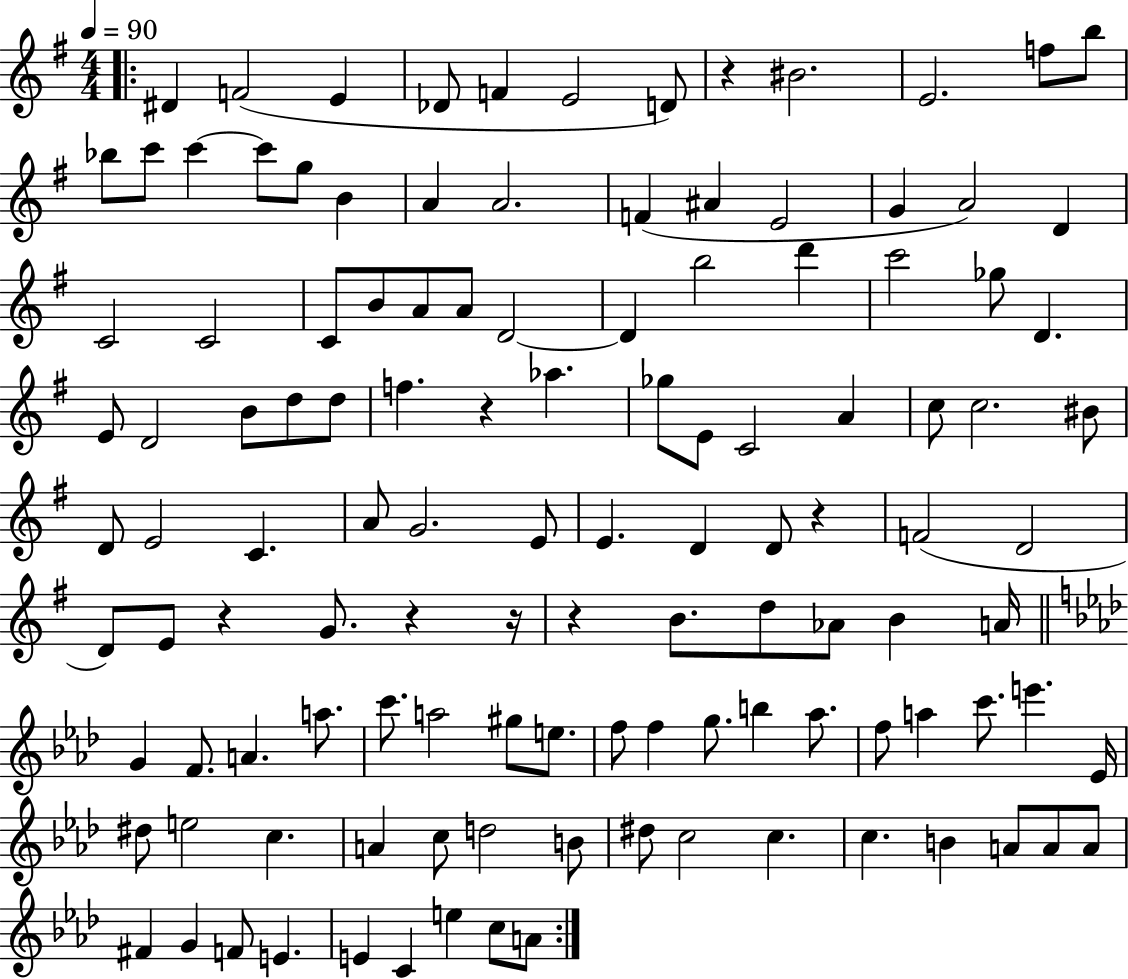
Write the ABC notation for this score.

X:1
T:
M:4/4
L:1/8
Q:1/4=90
K:G
|: ^D2 (=F4 E2 | _D =F2 E4 =D) | z2 ^B6 | E6 =f b |
_b c' c'2- c' g =B2 | A2 A6 | (=F2 ^A2 E4 | G2 A4) D2 |
C4 C4 | C B A A D4- | D2 b4 d'2 | c'4 _g D3 |
E D4 B d d | =f3 z2 _a3 | _g E C4 A2 | c c6 ^B |
D E4 C3 | A G6 E | E3 D2 D z2 | (=F4 D4 |
D) E z2 G3/2 z2 z/2 | z2 B3/2 d _A B2 =A/2 ||
K:Fm
G2 F3/2 =A3 =a3/2 | c'3/2 =a4 ^g =e3/2 | f f2 g3/2 =b2 a3/2 | f =a2 c'3/2 =e'3 _E/2 |
^d =e4 c3 | =A2 c =d4 =B | ^d c4 c3 | c3 =B2 =A =A =A |
^F2 G2 =F =E3 | =E2 C2 =e2 c =A :|